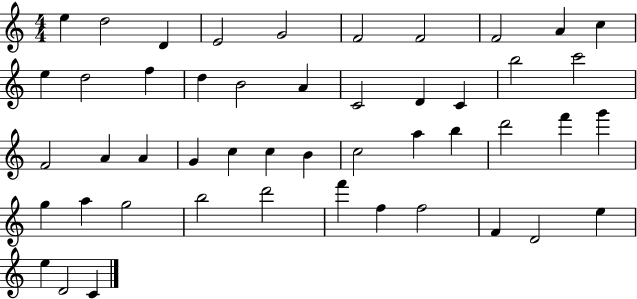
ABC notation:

X:1
T:
M:4/4
L:1/8
K:C
e2 d4 D2 | E4 G4 | F4 F4 | F4 A2 c2 |
e2 d4 f2 | d2 B4 A2 | C4 D2 C2 | b4 c'4 |
F4 A2 A2 | G2 c2 c2 B2 | c4 a2 b2 | d'4 f'2 g'2 |
g2 a2 g4 | b4 d'4 | f'2 f2 f4 | F2 D4 e2 |
e2 D4 C2 |]